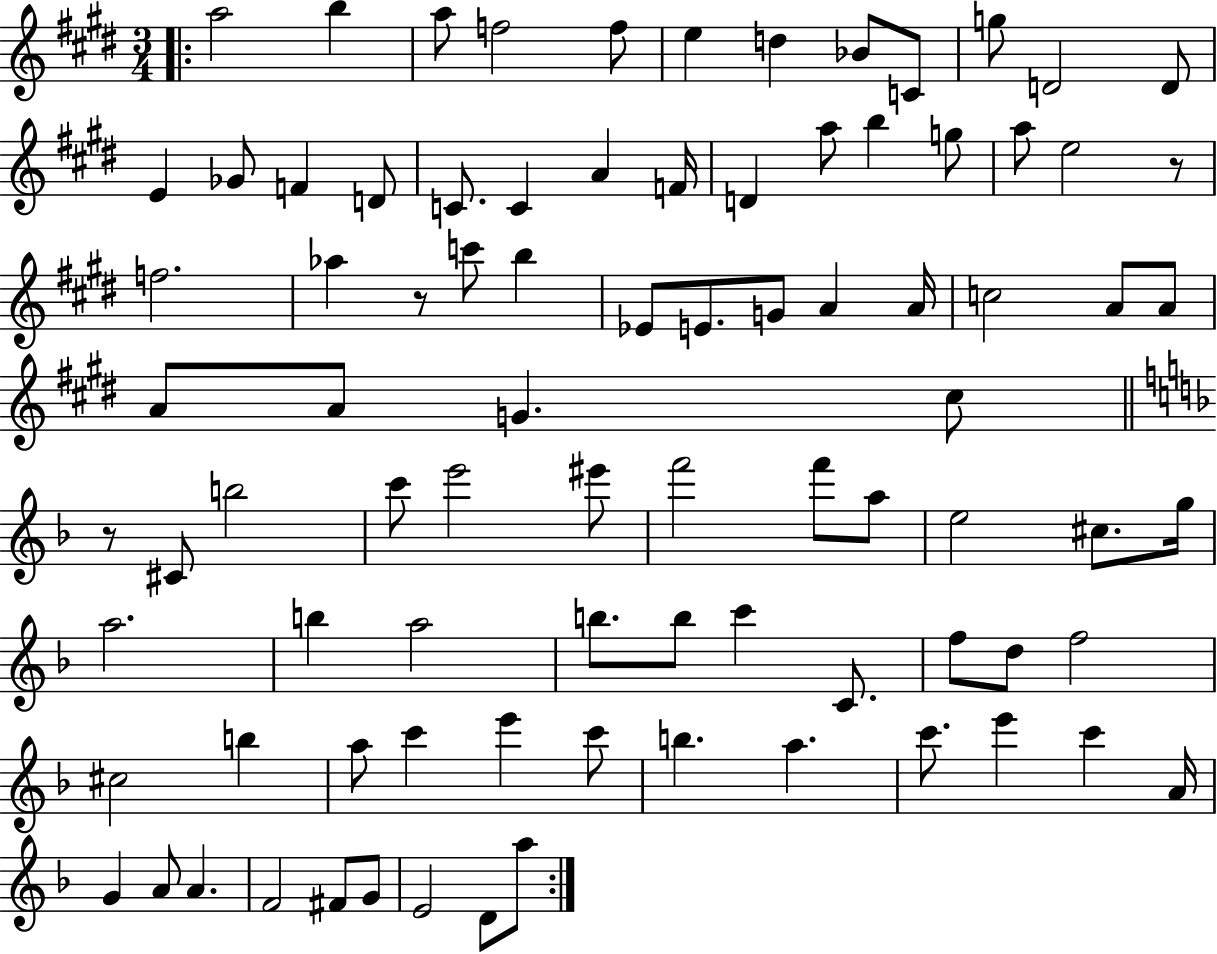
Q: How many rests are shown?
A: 3